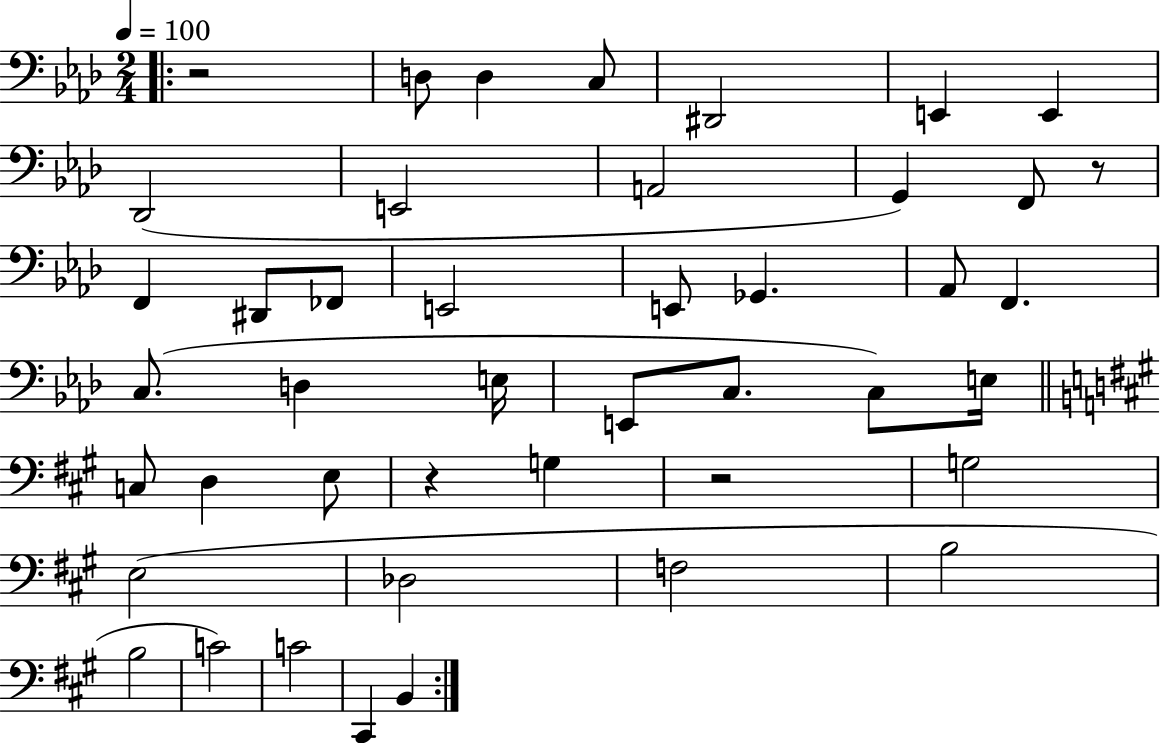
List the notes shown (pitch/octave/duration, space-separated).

R/h D3/e D3/q C3/e D#2/h E2/q E2/q Db2/h E2/h A2/h G2/q F2/e R/e F2/q D#2/e Fb2/e E2/h E2/e Gb2/q. Ab2/e F2/q. C3/e. D3/q E3/s E2/e C3/e. C3/e E3/s C3/e D3/q E3/e R/q G3/q R/h G3/h E3/h Db3/h F3/h B3/h B3/h C4/h C4/h C#2/q B2/q